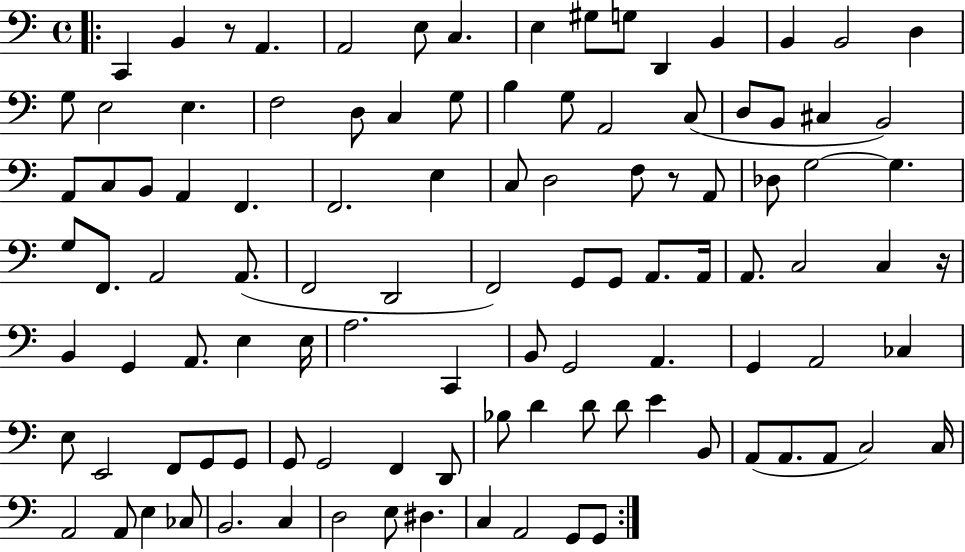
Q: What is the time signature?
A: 4/4